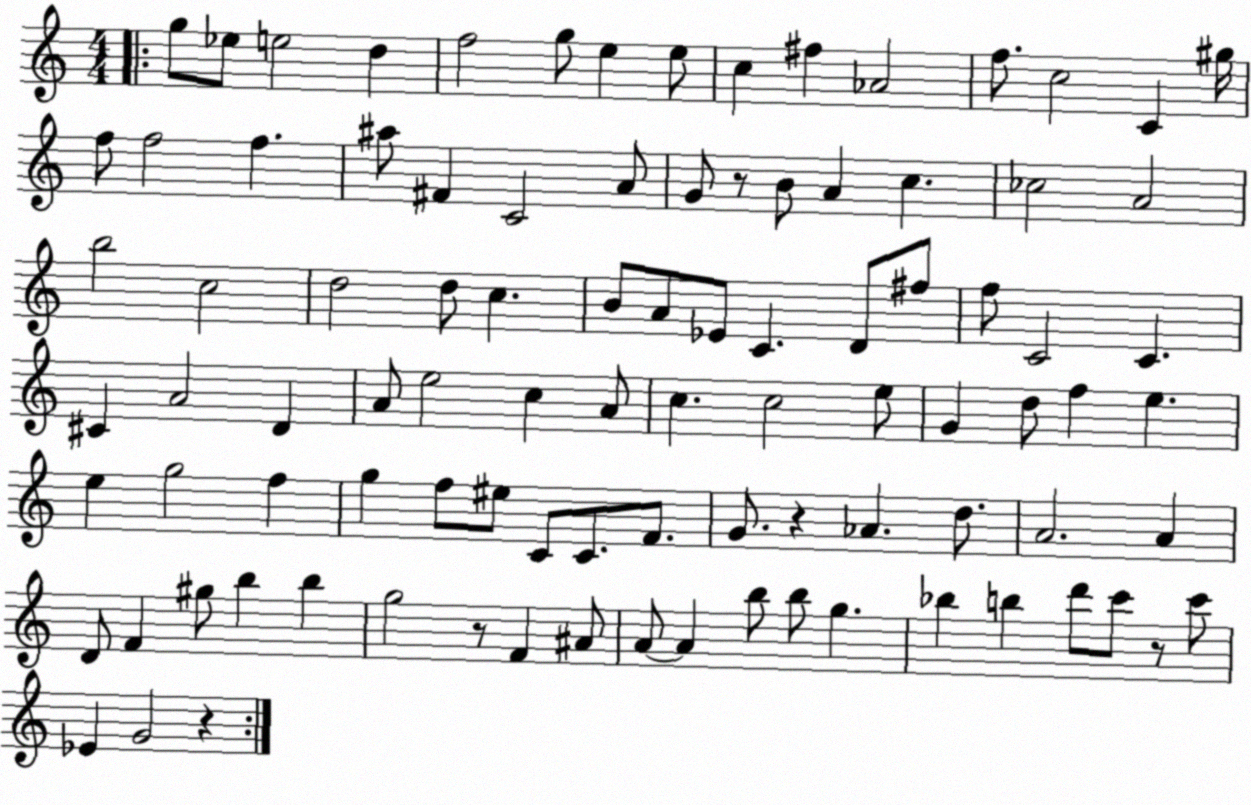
X:1
T:
M:4/4
L:1/8
K:C
|: g _e =e4 d2 | f4 g e2 e | c2 ^f2 _A4 | f3/2 c4 C2 ^g/2 |
f f4 f3 | ^a ^F2 C4 =A | G z B A2 c3 | _c4 A4 |
b4 c4 | d4 d c3 | B A _E C3 D ^f | f C4 C3 |
^C2 A4 D2 | A e4 c2 A | c3 c4 e | G2 d f2 e3 |
e2 g4 f2 | g2 f ^e C C3/2 F3/2 | G3/2 z2 _A3 d3/2 | A6 A2 |
D F2 ^g b2 b2 | g4 z F2 ^A | A- A2 b b g3 | _b2 =b2 d' c' z c' |
_E2 G4 z2 :|